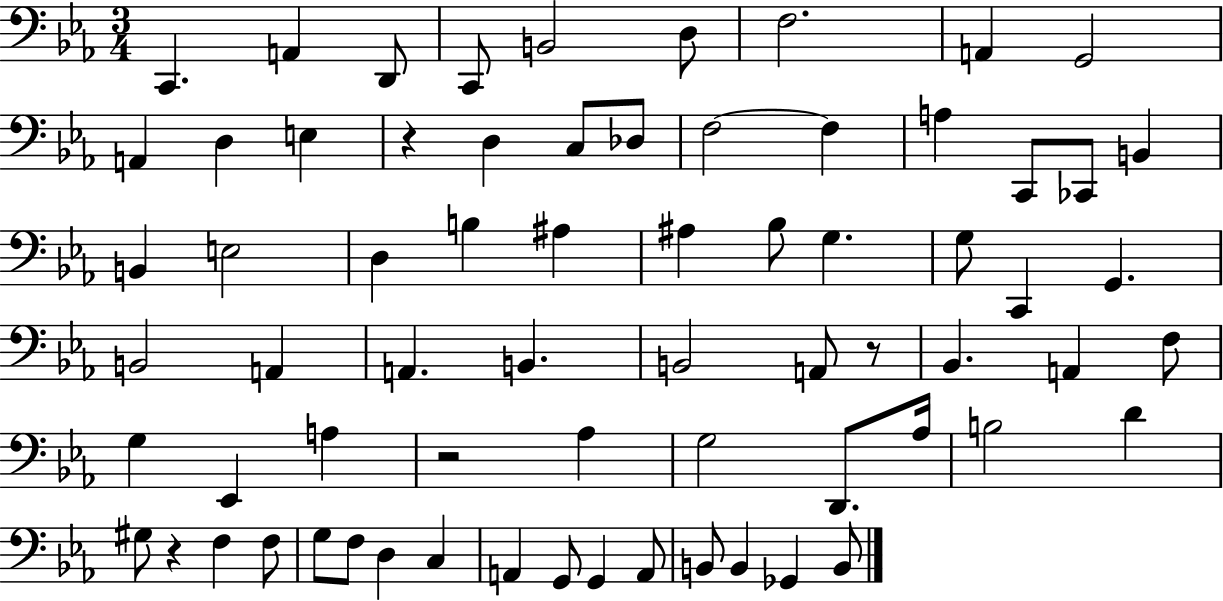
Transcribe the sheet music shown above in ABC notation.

X:1
T:
M:3/4
L:1/8
K:Eb clef=bass
C,,3 =A,,2 D,, | C,, =B,,4 D, | F,6 | =A,,2 G,,4 |
=A,,2 D,2 =E,2 | z2 D,2 C, _D, | F,4- F,2 | =A,2 C,, _C,, =B,,2 |
=B,,2 =E,4 | D,2 =B,2 ^A,2 | ^A,2 B, G,3 | G, C,,2 G,,3 |
=B,,4 =A,,2 | =A,,3 =B,,3 | =B,,4 =A,, z | B,,3 =A,,2 F, |
G,2 E,,2 =A,2 | z4 A,2 | G,4 D,,3/2 A,/2 | =B,4 D2 |
^G, z2 F,2 F, | G, F, D,2 C,2 | =A,,2 G,, G,,2 =A,, | =B,, =B,,2 _G,,2 =B,, |]